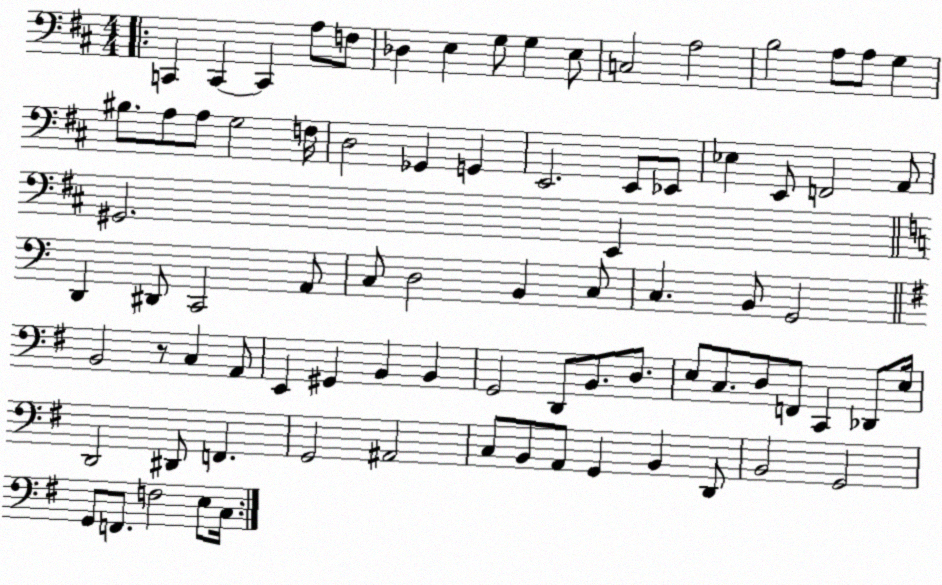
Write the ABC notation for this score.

X:1
T:
M:4/4
L:1/8
K:D clef=bass
|: =C,,2 =C,,2- =C,,2 A, =F, | _D,2 E,2 G, G,2 E, | =C,4 A,4 | B,4 A, A, G,2 |
^B,3/2 A, A, G,4 =F,/2 | D,4 _G,,2 =G,,2 | E,,6 E,, _E,, | _E,2 =E,, =F,,4 A,, |
^G,,6 E,,2 ||
K:C clef=bass
D,,2 ^D,, C,,4 A,, | C, D,4 B,,2 C, | C,3 B,, G,,4 ||
K:G clef=bass
B,,4 z C,2 A,, | E,,2 ^G,,2 B,,2 B,,2 | G,,4 D,, B,,3/2 D,3/2 | E, C,3/2 D, =F,, C,,2 _D,, E,/2 |
D,,4 ^D,, =F,,3 | G,,4 ^A,,4 | C, B,, A,, G,,2 B,,2 D,, | B,,4 G,,4 |
G,, =F,,3/2 =F,4 E, C,/2 :|